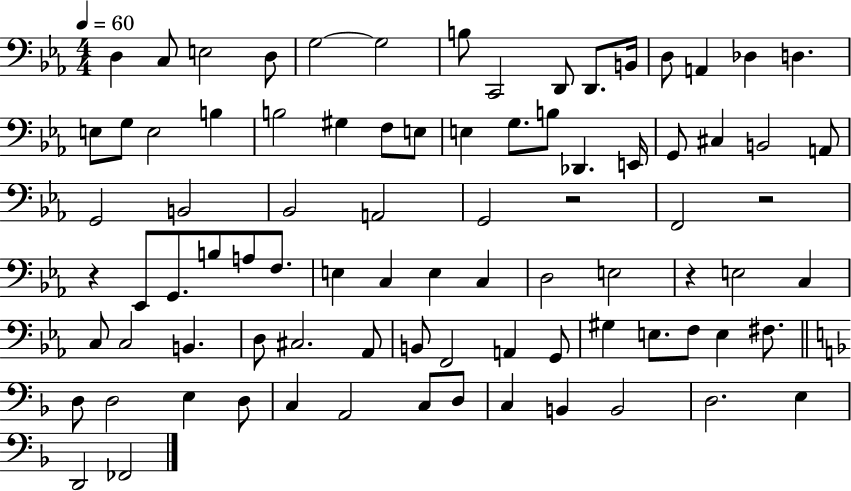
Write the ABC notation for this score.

X:1
T:
M:4/4
L:1/8
Q:1/4=60
K:Eb clef=bass
D,2 C, =E,4 D, | G,4- G,4 | =B, C,,4 D,, D,,3/2 =B,,/2 | D, =A,,2 _D,2 =D,3 |
=E, G, =E,4 =B,2 | =B,4 ^G,2 F, =E, | =E,2 G,3/2 =B, _D,,3 =E,,/2 | G,, ^C,2 =B,,4 =A,, |
G,,4 =B,,4 | B,,4 =A,,4 | G,,4 z4 | F,,4 z4 |
z2 E,, G,,3/2 =B, =A, F,3/2 | =E,2 C,2 =E,2 C,2 | D,4 =E,4 | z2 =E,4 C,2 |
C, C,4 =B,,3 | D, ^C,6 A,, | =B,, F,,4 =A,,2 G,, | ^G,2 =E,3/2 F, =E,2 ^F,3/2 ||
K:F clef=bass
D, D,4 E,2 D, | C,2 A,,4 C, D, | C,2 =B,,2 =B,,4 | D,6 E,2 |
D,,4 _F,,4 |]